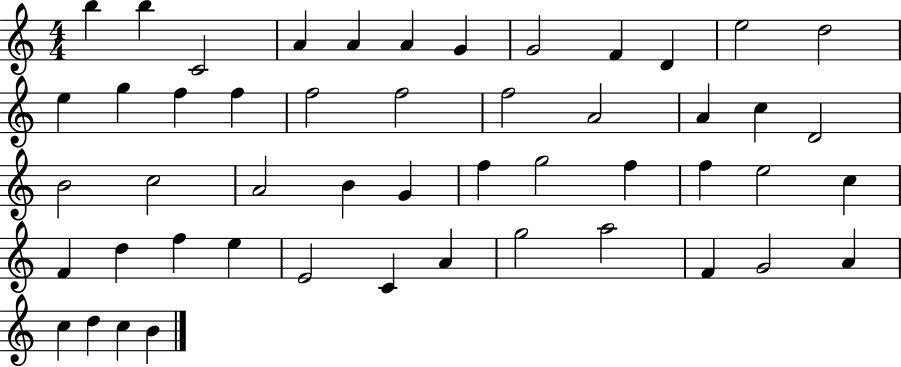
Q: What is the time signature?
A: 4/4